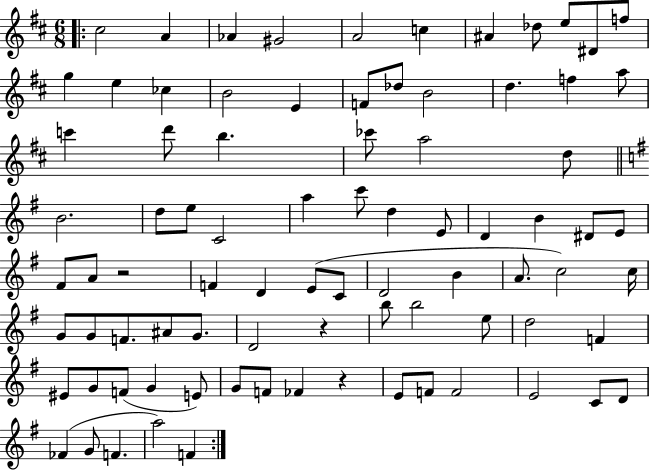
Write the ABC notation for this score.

X:1
T:
M:6/8
L:1/8
K:D
|: c4 A2 | _A2 ^G4 | A4 =c2 | ^A2 _d e ^D =f |
g2 e2 _c2 | B4 E2 | =F _d B4 | d3 =f2 a |
=c'2 d' b3 | _c' a4 d ||
K:G
B6 | d e C4 | a2 c' d2 E | D2 B2 ^D E |
F A z4 | =F2 D2 (E C | D4 B2 | A3/2 c4) c/2 |
G G =F3/2 ^A G3/2 | D4 z2 | b b4 e | d4 =F2 |
^E G (=F G2 =E) | G =F _F2 z2 | E =F =F4 | E4 C D |
(_F2 G =F3 | a4) =F2 :|